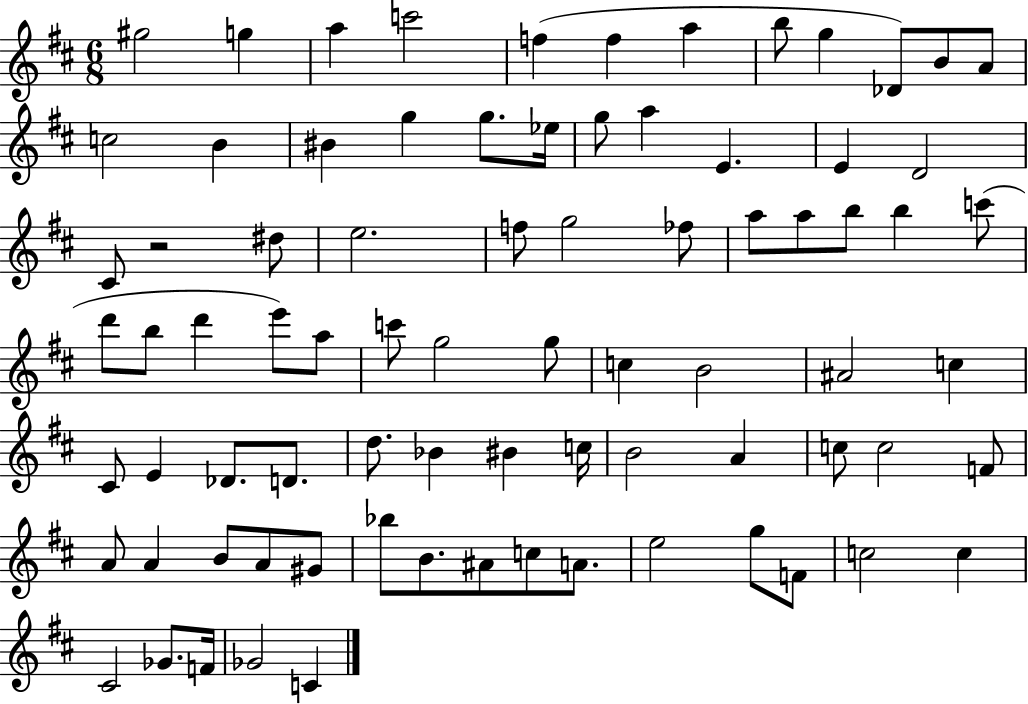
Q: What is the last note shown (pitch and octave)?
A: C4